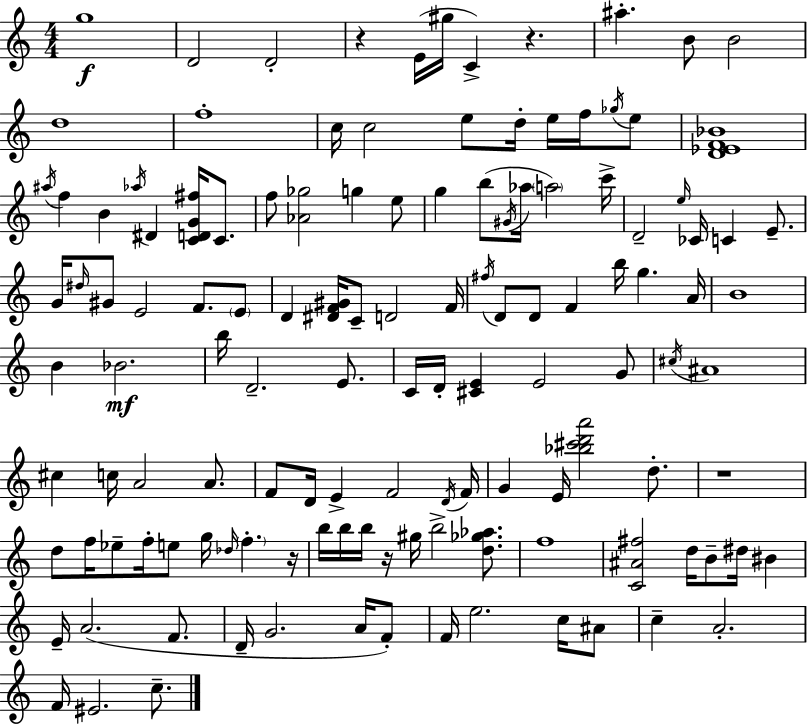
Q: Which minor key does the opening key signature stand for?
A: A minor